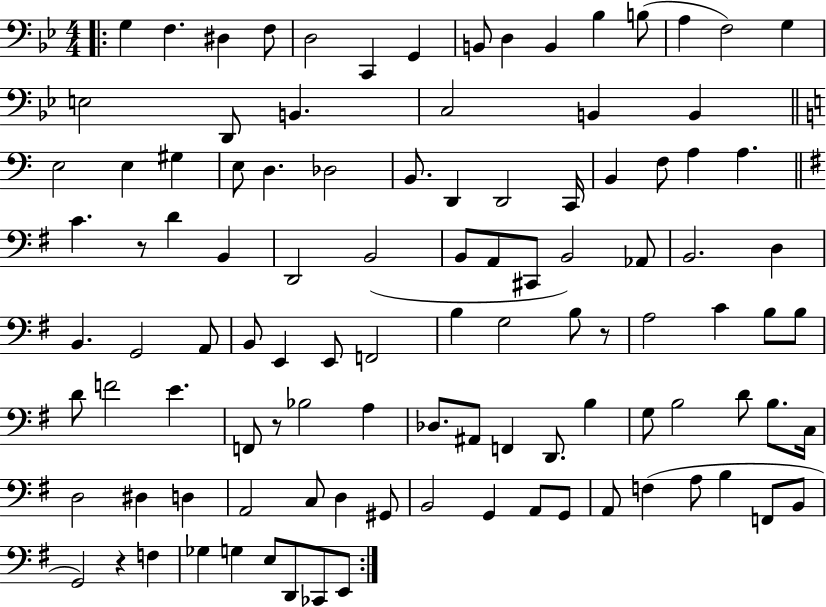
G3/q F3/q. D#3/q F3/e D3/h C2/q G2/q B2/e D3/q B2/q Bb3/q B3/e A3/q F3/h G3/q E3/h D2/e B2/q. C3/h B2/q B2/q E3/h E3/q G#3/q E3/e D3/q. Db3/h B2/e. D2/q D2/h C2/s B2/q F3/e A3/q A3/q. C4/q. R/e D4/q B2/q D2/h B2/h B2/e A2/e C#2/e B2/h Ab2/e B2/h. D3/q B2/q. G2/h A2/e B2/e E2/q E2/e F2/h B3/q G3/h B3/e R/e A3/h C4/q B3/e B3/e D4/e F4/h E4/q. F2/e R/e Bb3/h A3/q Db3/e. A#2/e F2/q D2/e. B3/q G3/e B3/h D4/e B3/e. C3/s D3/h D#3/q D3/q A2/h C3/e D3/q G#2/e B2/h G2/q A2/e G2/e A2/e F3/q A3/e B3/q F2/e B2/e G2/h R/q F3/q Gb3/q G3/q E3/e D2/e Cb2/e E2/e